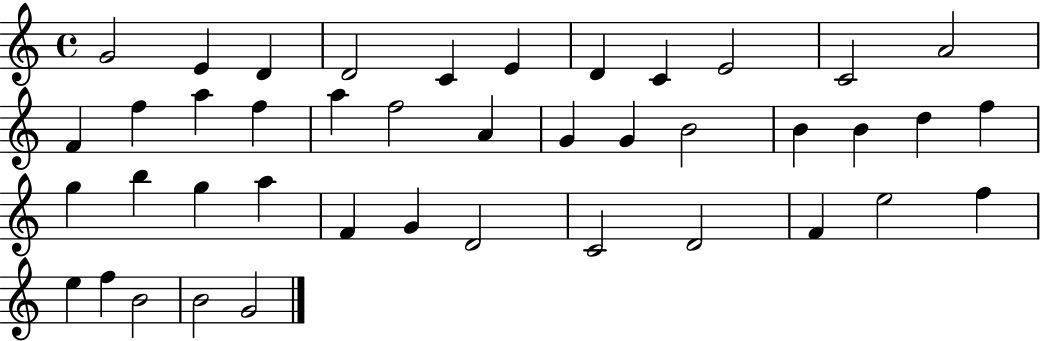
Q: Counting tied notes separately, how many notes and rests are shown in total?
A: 42